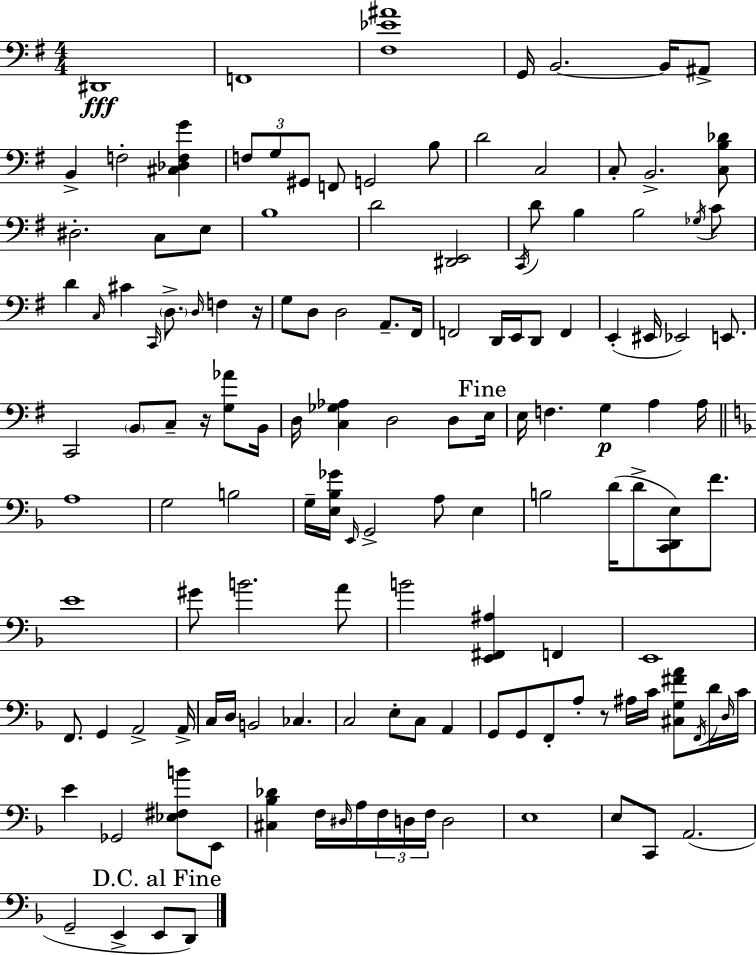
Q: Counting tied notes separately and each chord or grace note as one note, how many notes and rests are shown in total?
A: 137